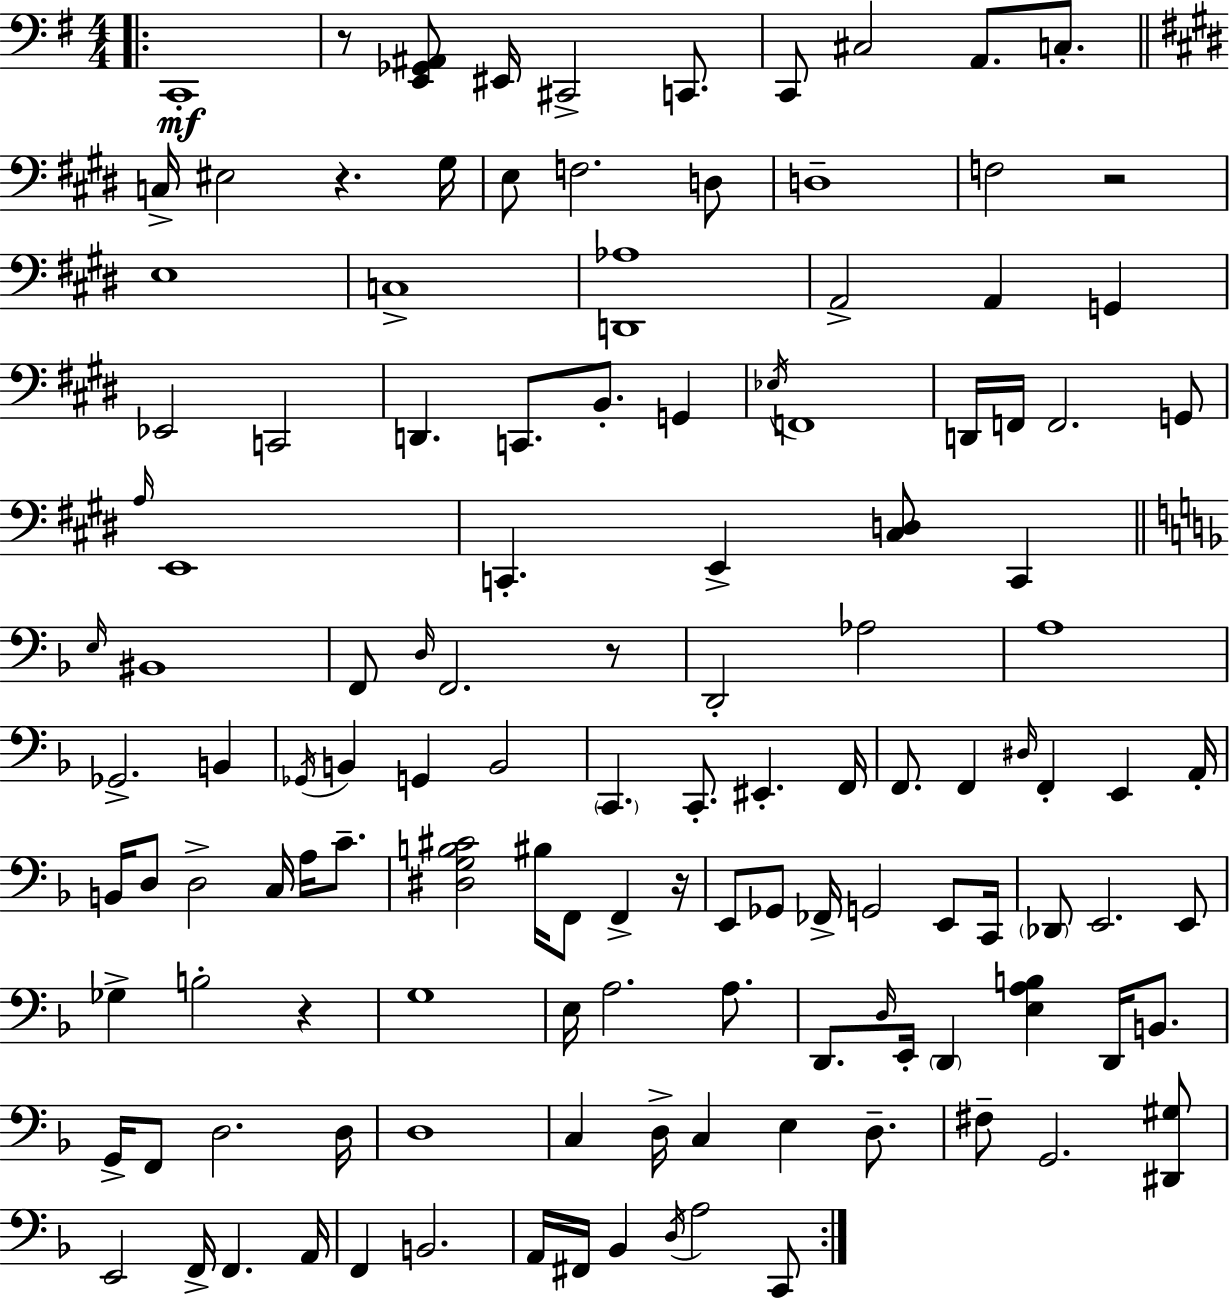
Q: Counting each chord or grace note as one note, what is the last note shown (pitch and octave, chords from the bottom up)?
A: C2